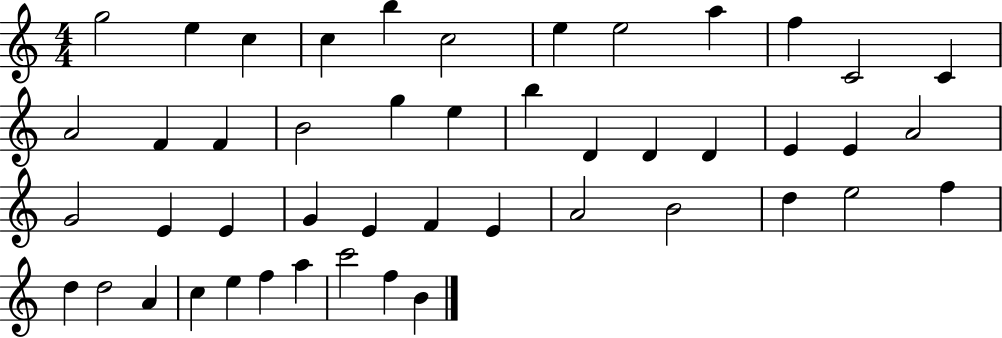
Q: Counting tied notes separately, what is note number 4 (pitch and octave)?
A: C5